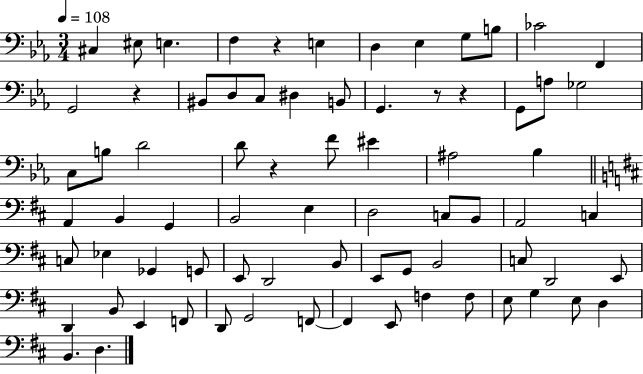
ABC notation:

X:1
T:
M:3/4
L:1/8
Q:1/4=108
K:Eb clef=bass
^C,2 ^E, =E,3 | F,2 z2 =E,2 | D,2 E,2 G, =B, | _C4 F,,2 |
G,,4 z2 | ^B,, D, C, ^D,2 =B,, | G,,3 z z2 | G,, =A, _G,4 |
C, =B, D4 | D z2 F ^E2 | ^A,4 B,2 ||
K:D clef=bass
A,,2 B,,2 G,,2 | B,,4 E,2 | D,4 =C, B,, | A,,4 =C,2 |
=C, _E,2 _G,,2 =G,, | E,, D,,4 B,, | E,, G,, B,,4 | =C, D,,4 E,, |
D,,2 B,, E,,2 =F,, | D,, G,,4 =F,,- | =F,,2 E,, =F,2 =F, | E, G,2 E, D,2 |
B,,3 D,3 |]